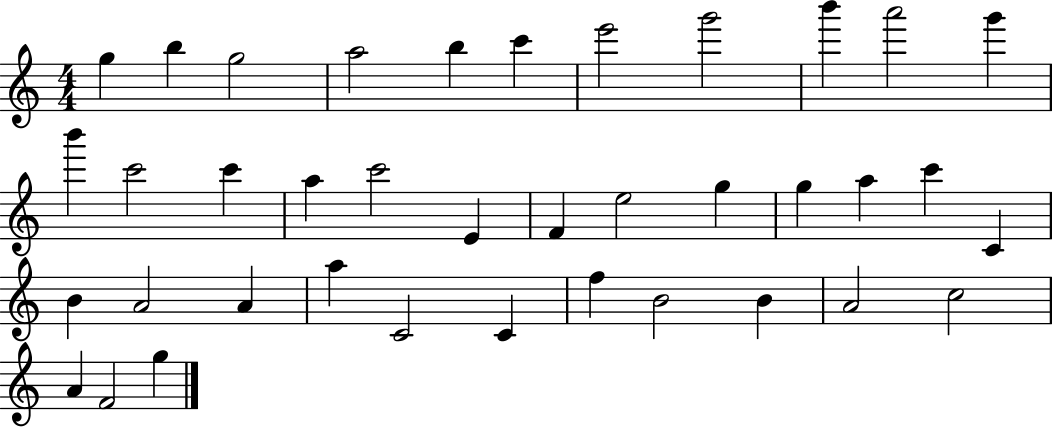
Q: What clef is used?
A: treble